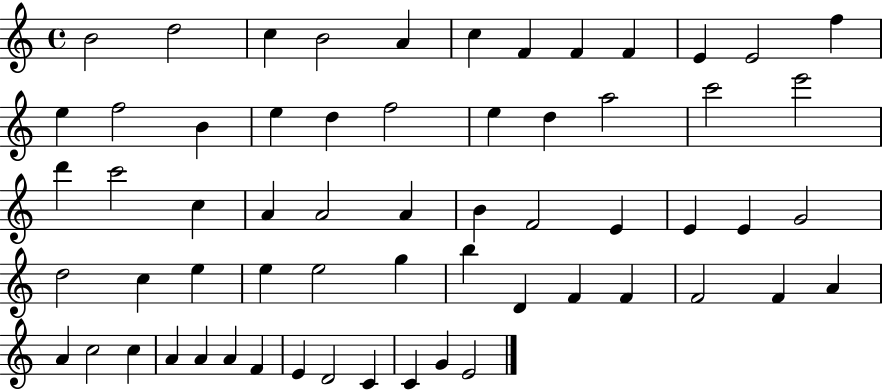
{
  \clef treble
  \time 4/4
  \defaultTimeSignature
  \key c \major
  b'2 d''2 | c''4 b'2 a'4 | c''4 f'4 f'4 f'4 | e'4 e'2 f''4 | \break e''4 f''2 b'4 | e''4 d''4 f''2 | e''4 d''4 a''2 | c'''2 e'''2 | \break d'''4 c'''2 c''4 | a'4 a'2 a'4 | b'4 f'2 e'4 | e'4 e'4 g'2 | \break d''2 c''4 e''4 | e''4 e''2 g''4 | b''4 d'4 f'4 f'4 | f'2 f'4 a'4 | \break a'4 c''2 c''4 | a'4 a'4 a'4 f'4 | e'4 d'2 c'4 | c'4 g'4 e'2 | \break \bar "|."
}